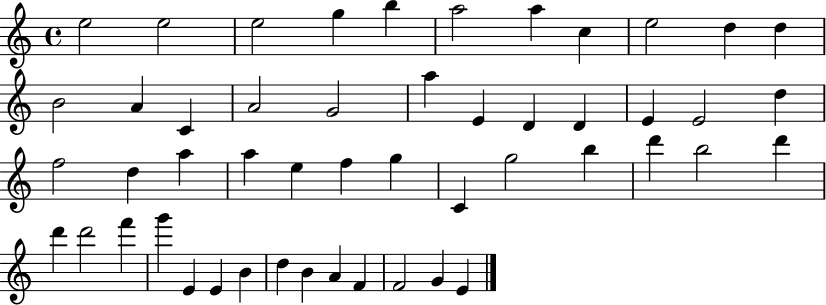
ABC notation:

X:1
T:
M:C
L:1/8
K:C
e4 e4 | e4 g2 b2 | a4 a2 c2 | e4 d2 d2 |
B4 A2 C2 | A4 G4 | a2 E2 D2 D2 | E2 E4 d2 |
f4 d2 a2 | a2 e2 f2 g2 | C2 g4 b2 | d'2 b4 d'2 |
d'2 d'4 f'2 | g'2 E2 E2 B2 | d2 B2 A2 F2 | F4 G2 E2 |]